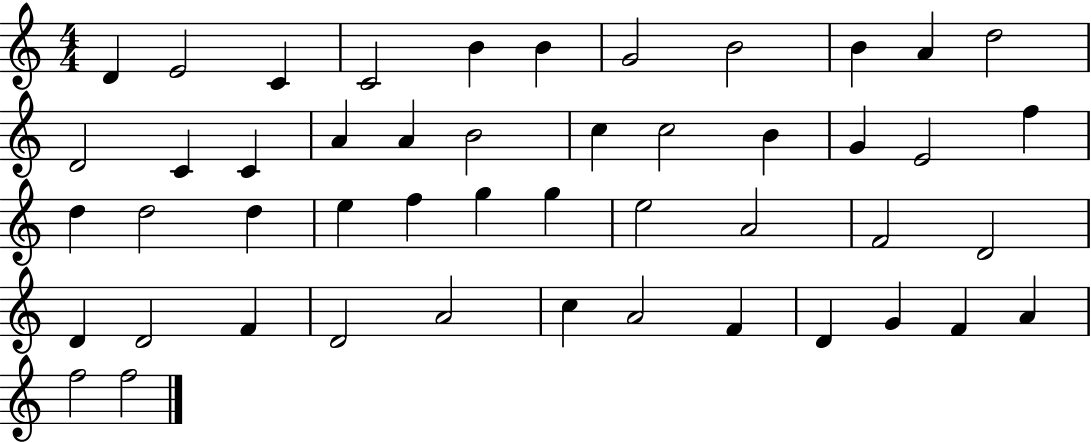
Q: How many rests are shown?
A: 0